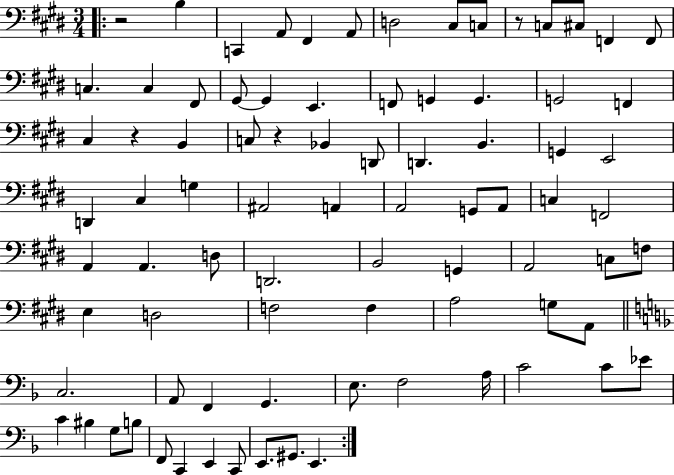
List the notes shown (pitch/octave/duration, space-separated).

R/h B3/q C2/q A2/e F#2/q A2/e D3/h C#3/e C3/e R/e C3/e C#3/e F2/q F2/e C3/q. C3/q F#2/e G#2/e G#2/q E2/q. F2/e G2/q G2/q. G2/h F2/q C#3/q R/q B2/q C3/e R/q Bb2/q D2/e D2/q. B2/q. G2/q E2/h D2/q C#3/q G3/q A#2/h A2/q A2/h G2/e A2/e C3/q F2/h A2/q A2/q. D3/e D2/h. B2/h G2/q A2/h C3/e F3/e E3/q D3/h F3/h F3/q A3/h G3/e A2/e C3/h. A2/e F2/q G2/q. E3/e. F3/h A3/s C4/h C4/e Eb4/e C4/q B#3/q G3/e B3/e F2/e C2/q E2/q C2/e E2/e. G#2/e. E2/q.